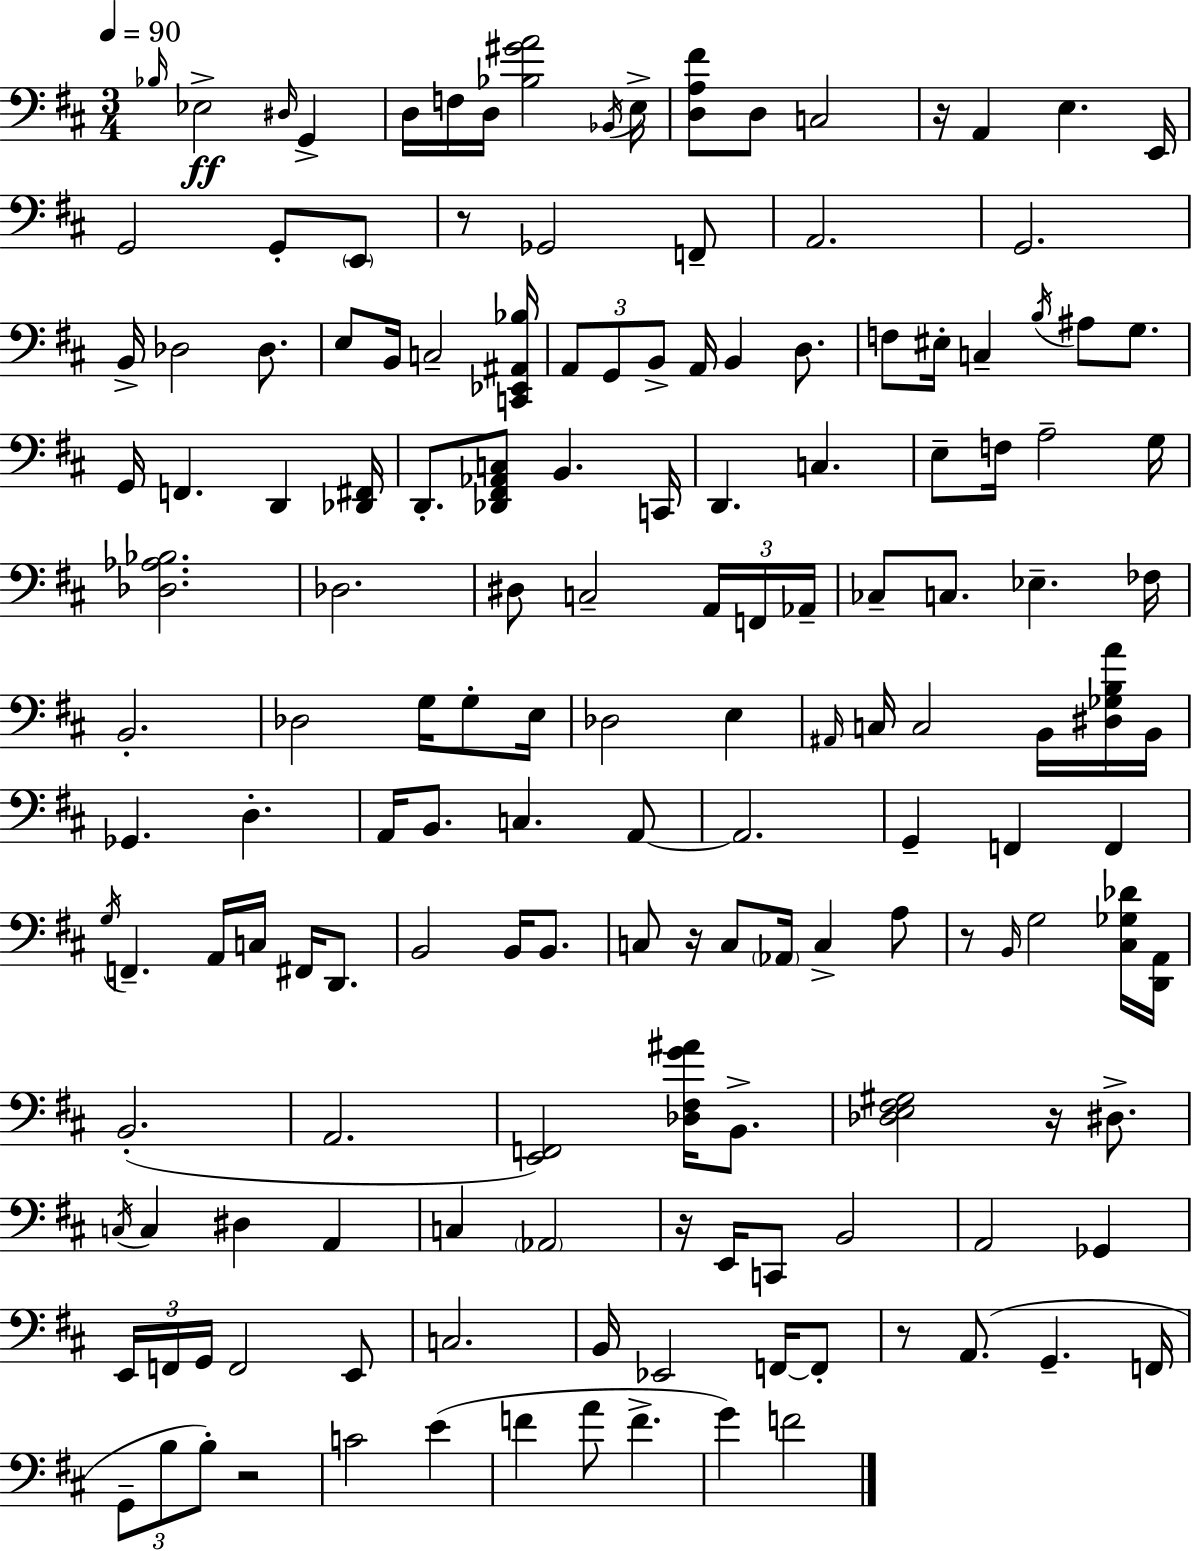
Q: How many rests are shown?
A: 8